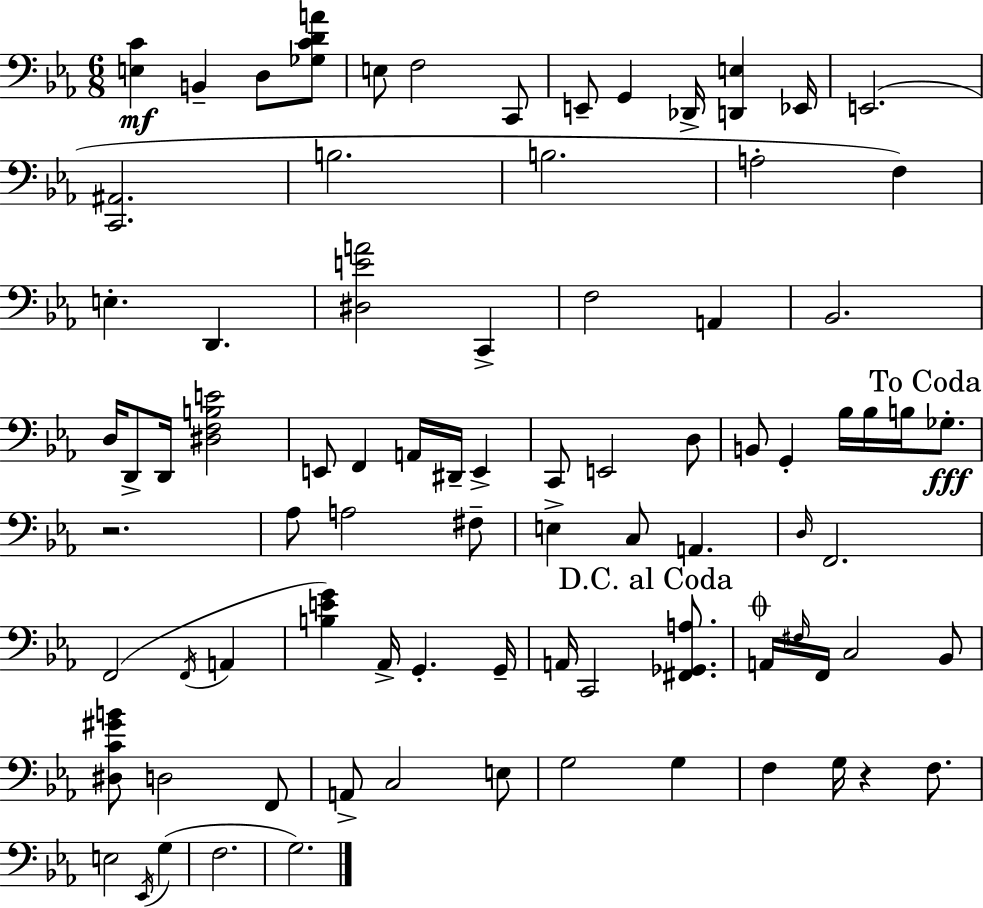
X:1
T:
M:6/8
L:1/8
K:Eb clef=bass
!mf![=E,C]2 !tenuto!=B,,2 D, [_G,CD=A] | =E, F,4 C,, | !tenuto!=E,, G,,2 !accent!_D,,/2 [=D,,=E,]2 _E,,/2 | (=E,,6 |
[C,,^A,,]6 | =B,6 | =B,6 | .=A,4 F,2) |
.=E,3 D,,3 | [^D,=E=A]4 !accent!C,,2 | F,4 =A,,2 | B,,6 |
D,/2 !accent!D,, D,,/2 [^D,F,=B,=E]4 | =E,, F,,2 =A,,/2 !tenuto!^D,,/2 !accent!=E,,2 | C,, =E,,4 D, | =B,, .G,,2 _B,/2 _B,/2 =B,/2 !fff!._G,3/2 "^To Coda"|
z6 | A, =A,4 !tenuto!^F, | !accent!=E,2 C, =A,,3 | {D,/2} F,,6 |
(F,,4 {/F,,/2} =A,,2 | [=B,=EG]2) !accent!A,,/2 .G,,3 !tenuto!G,,/2 | =A,,/2 C,,4 [^F,,_G,,=A,]3/2 "^D.C. al Coda"| !coda!=A,,/2 {^F,/2} =F,,/2 C,4 B,, |
[^D,C^G=B] =D,4 F,, | !accent!=A,, C,4 =E, | G,4 G,2 | F,2 G,/2 z2 F,3/2 |
=E,4 {/_E,,/2} (G,2 | F,6 | G,6) |]